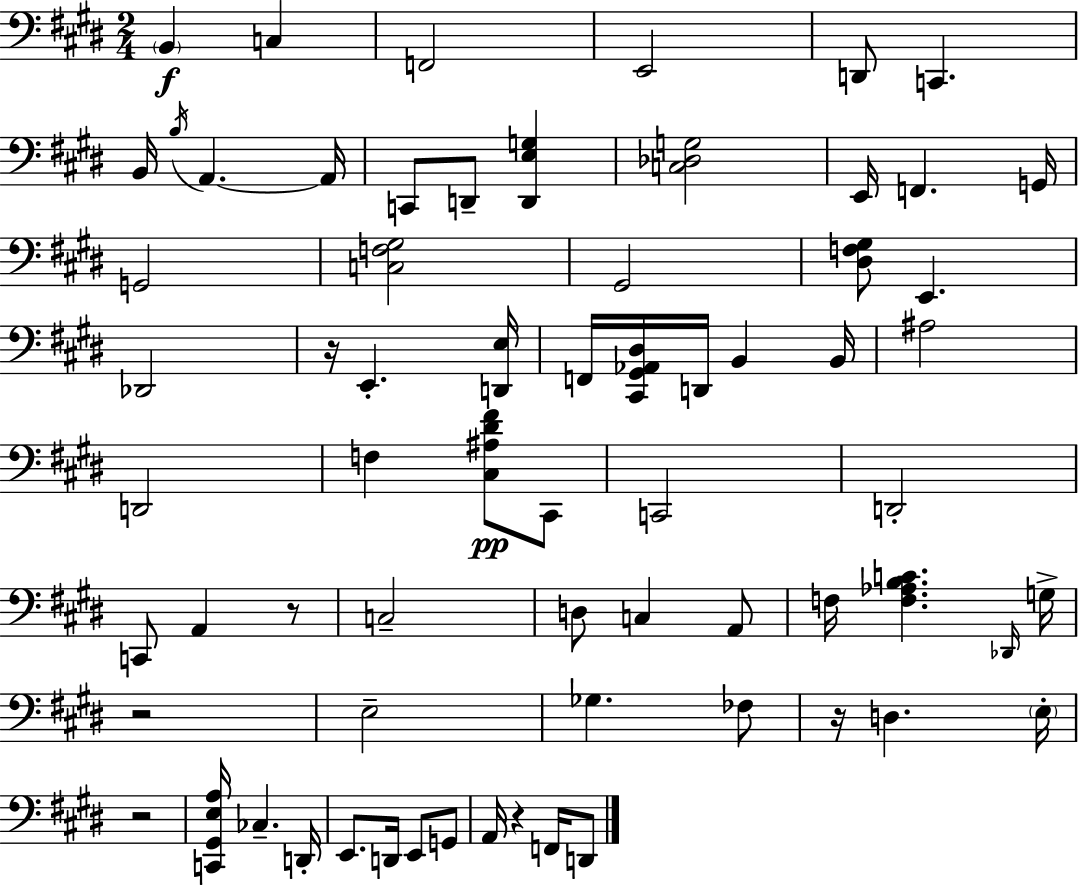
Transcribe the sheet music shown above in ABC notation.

X:1
T:
M:2/4
L:1/8
K:E clef=bass
!f!B,,2 =C,2 | =F,,4 | E,,4 | =D,, =C,,3 |
B,,/2 {/B,/2} A,,3- A,,/2 | =C,, !tenuto!=D,, [=D,,E,=G,]2 | [=C,_D,=G,]4 | E,,/2 =F,,3 =G,,/2 |
=G,,4 | [=C,=F,G,]4 | G,,4 | [D,=F,G,] E,,3 |
_D,,4 | z/2 .E,,3 [=D,,E,]/2 | =F,,/2 [C,,G,,_A,,D,]/2 =D,,/2 B,,2 B,,/2 | ^A,4 |
=D,,4 | =F,2 !pp![C,^A,D^F] C,, | =C,,4 | .=D,,4 |
=C,, A,,2 z | !tenuto!=C,4 | =D, =C,2 A,, | =F,/2 [=F,_A,B,=C]3 {_D,,/2} !accent!=G,/2 |
z4 | !tenuto!E,4 | _G,3 _F, | z/2 =D,3 .E,/2 |
z4 | [=C,,G,,E,A,]/2 !tenuto!_C,3 .=D,,/2 | E,,3/2 =D,,/2 E,, =G,, | A,,/2 z2 =F,,/2 =D,, |]